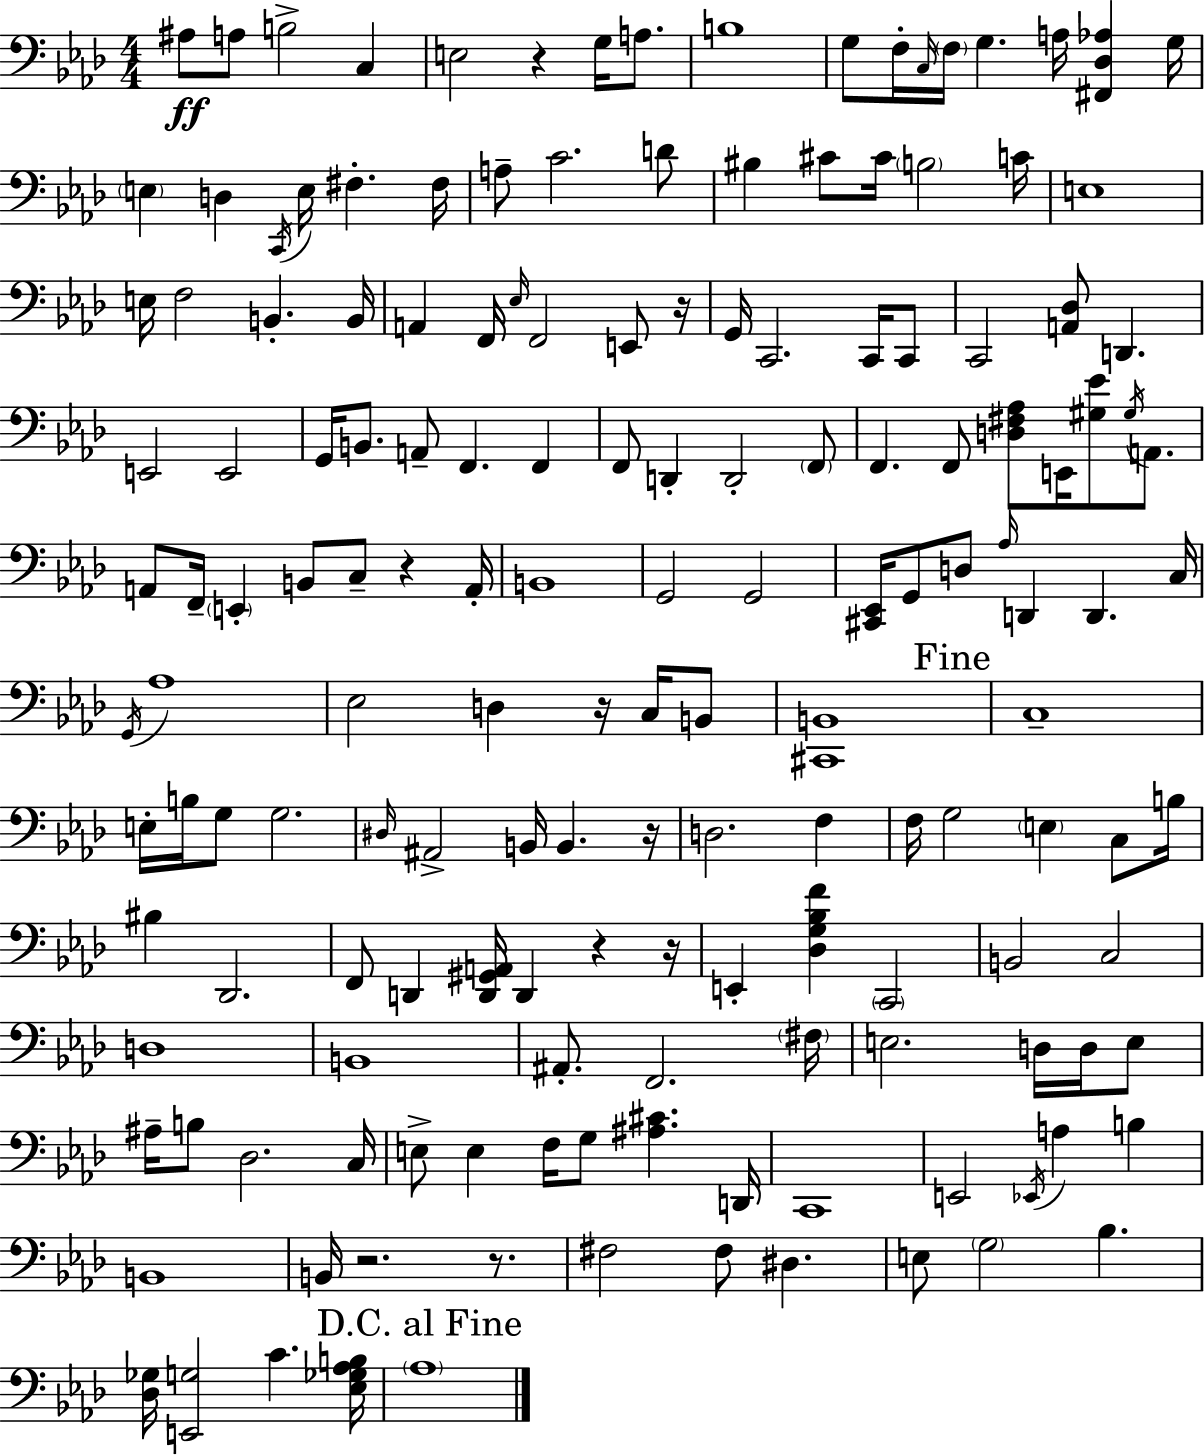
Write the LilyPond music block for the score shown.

{
  \clef bass
  \numericTimeSignature
  \time 4/4
  \key aes \major
  ais8\ff a8 b2-> c4 | e2 r4 g16 a8. | b1 | g8 f16-. \grace { c16 } \parenthesize f16 g4. a16 <fis, des aes>4 g16 | \break \parenthesize e4 d4 \acciaccatura { c,16 } e16 fis4.-. fis16 | a8-- c'2. d'8 | bis4 cis'8 cis'16 \parenthesize b2 c'16 | e1 | \break e16 f2 b,4.-. b,16 | a,4 f,16 \grace { ees16 } f,2 e,8 r16 | g,16 c,2. c,16 c,8 | c,2 <a, des>8 d,4. | \break e,2 e,2 | g,16 b,8. a,8-- f,4. f,4 | f,8 d,4-. d,2-. \parenthesize f,8 | f,4. f,8 <d fis aes>8 e,16 <gis ees'>8 \acciaccatura { gis16 } a,8. | \break a,8 f,16-- \parenthesize e,4-. b,8 c8-- r4 a,16-. | b,1 | g,2 g,2 | <cis, ees,>16 g,8 d8 \grace { aes16 } d,4 d,4. c16 | \break \acciaccatura { g,16 } aes1 | ees2 d4 r16 c16 b,8 | <cis, b,>1 | \once \override Score.RehearsalMark.break-visibility = #begin-of-line-invisible \once \override Score.RehearsalMark.self-alignment-X = #RIGHT \mark "Fine" c1-- | \break e16-. b16 g8 g2. | \grace { dis16 } ais,2-> b,16 b,4. r16 | d2. f4 | f16 g2 \parenthesize e4 c8 b16 | \break bis4 des,2. | f,8 d,4 <d, gis, a,>16 d,4 r4 r16 | e,4-. <des g bes f'>4 \parenthesize c,2 | b,2 c2 | \break d1 | b,1 | ais,8.-. f,2. \parenthesize fis16 | e2. d16 d16 e8 | \break ais16-- b8 des2. c16 | e8-> e4 f16 g8 <ais cis'>4. d,16 | c,1 | e,2 \acciaccatura { ees,16 } a4 b4 | \break b,1 | b,16 r2. r8. | fis2 fis8 dis4. | e8 \parenthesize g2 bes4. | \break <des ges>16 <e, g>2 c'4. <ees ges aes b>16 | \parenthesize aes1 | \once \override Score.RehearsalMark.break-visibility = #begin-of-line-invisible \once \override Score.RehearsalMark.self-alignment-X = #RIGHT \mark "D.C. al Fine" \bar "|."
}